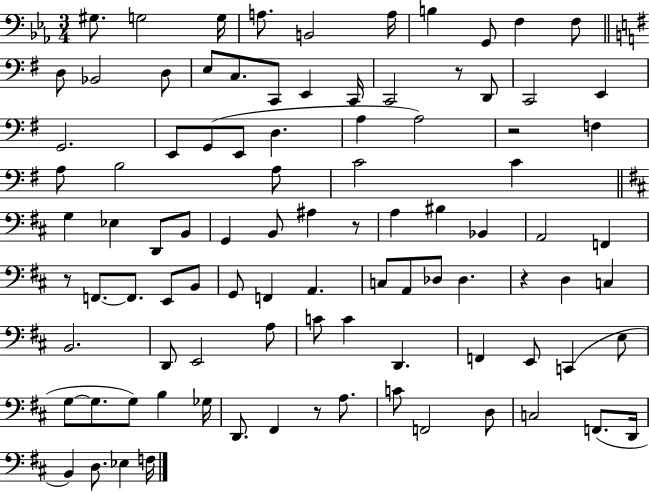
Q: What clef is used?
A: bass